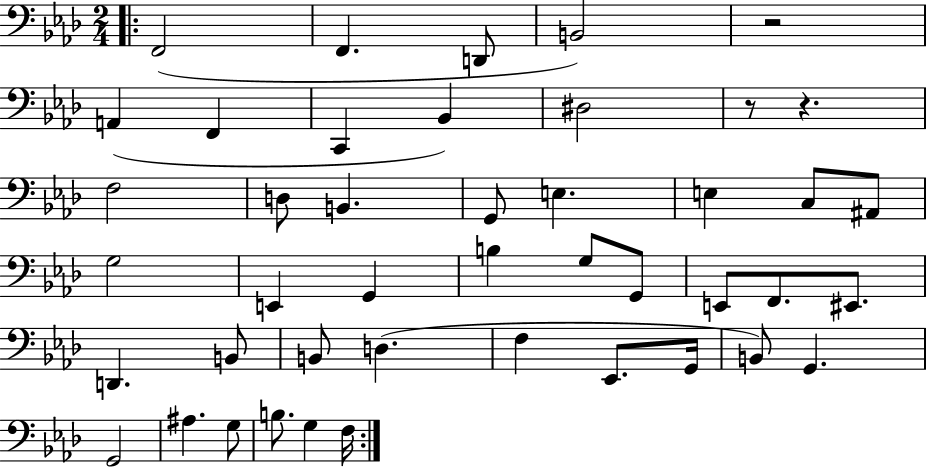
{
  \clef bass
  \numericTimeSignature
  \time 2/4
  \key aes \major
  \repeat volta 2 { \bar ".|:" f,2( | f,4. d,8 | b,2) | r2 | \break a,4( f,4 | c,4 bes,4) | dis2 | r8 r4. | \break f2 | d8 b,4. | g,8 e4. | e4 c8 ais,8 | \break g2 | e,4 g,4 | b4 g8 g,8 | e,8 f,8. eis,8. | \break d,4. b,8 | b,8 d4.( | f4 ees,8. g,16 | b,8) g,4. | \break g,2 | ais4. g8 | b8. g4 f16 | }
}